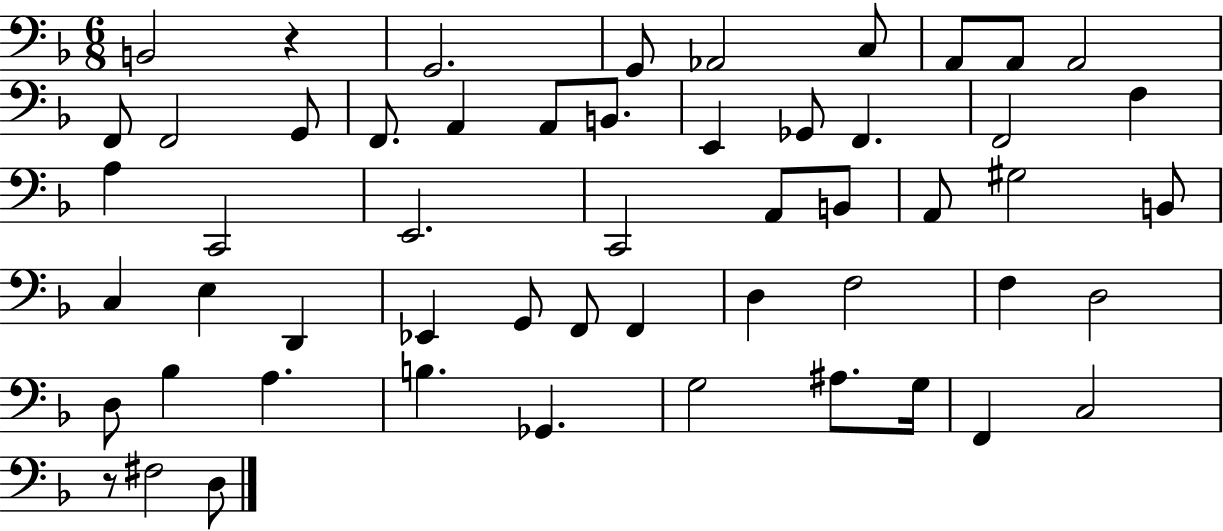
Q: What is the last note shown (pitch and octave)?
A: D3